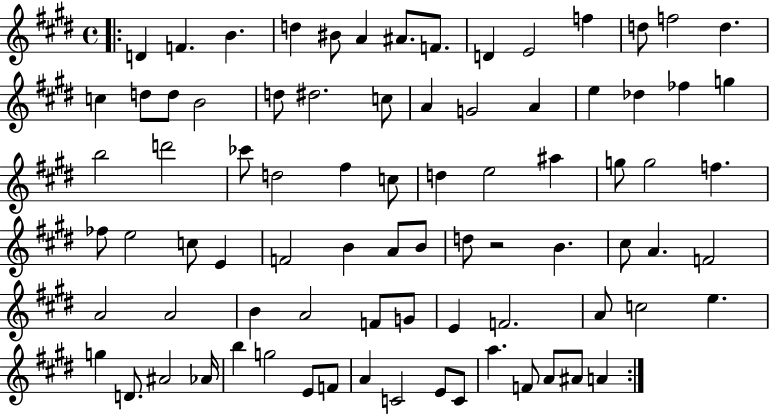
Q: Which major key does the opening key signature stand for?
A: E major